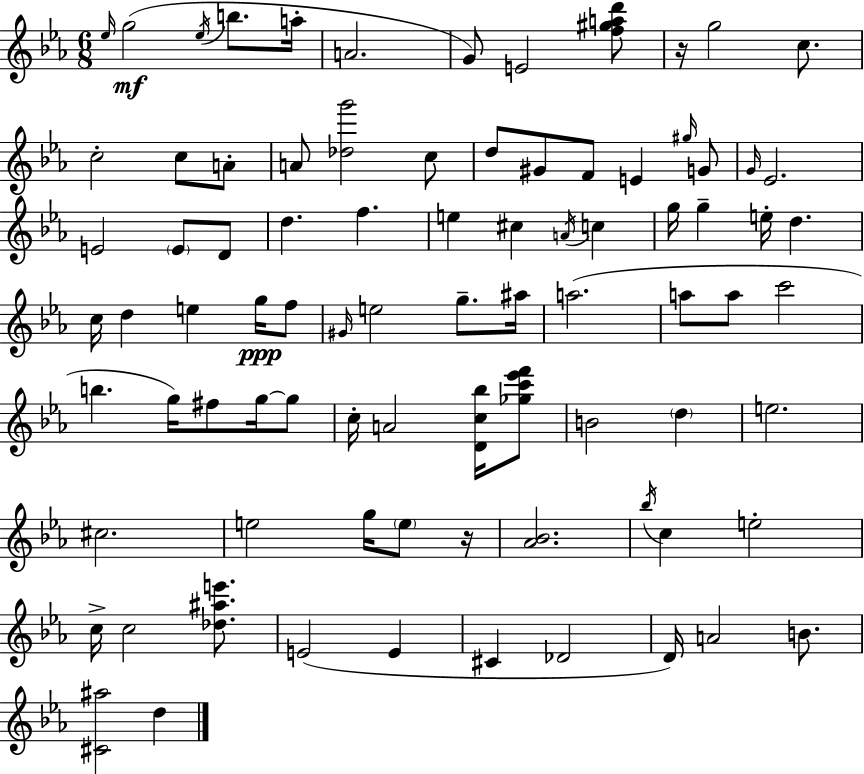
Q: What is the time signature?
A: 6/8